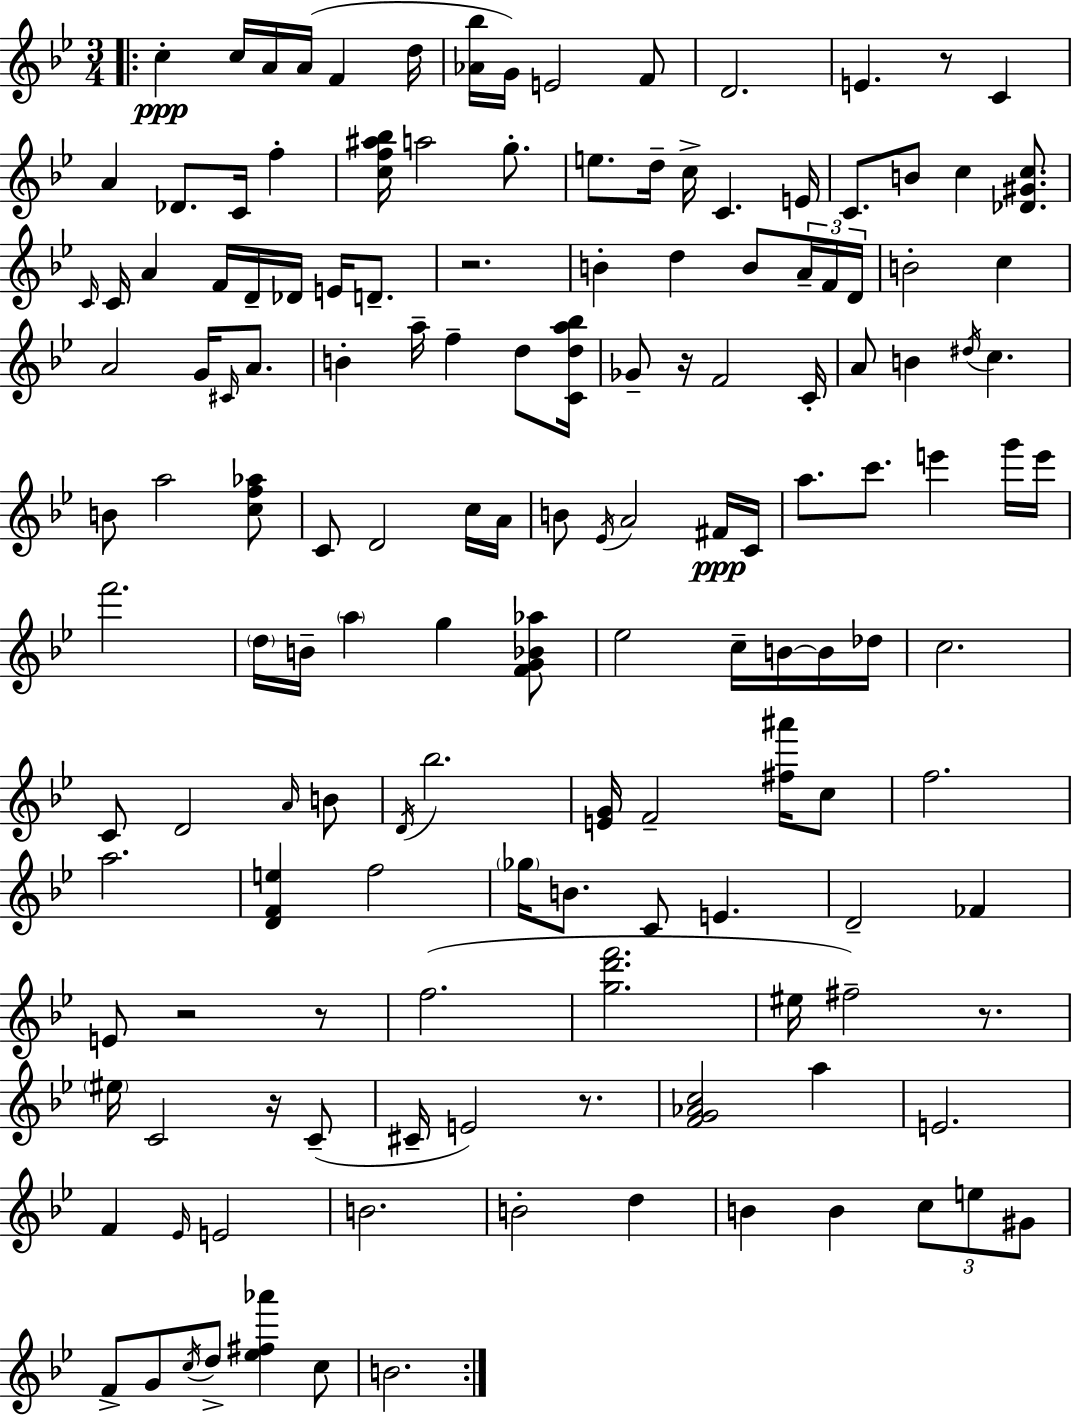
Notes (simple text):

C5/q C5/s A4/s A4/s F4/q D5/s [Ab4,Bb5]/s G4/s E4/h F4/e D4/h. E4/q. R/e C4/q A4/q Db4/e. C4/s F5/q [C5,F5,A#5,Bb5]/s A5/h G5/e. E5/e. D5/s C5/s C4/q. E4/s C4/e. B4/e C5/q [Db4,G#4,C5]/e. {C4/s} C4/s A4/q F4/s D4/s Db4/s E4/s D4/e. R/h. B4/q D5/q B4/e 3(A4/s F4/s D4/s) B4/h C5/q A4/h G4/s {C#4/s} A4/e. B4/q A5/s F5/q D5/e [C4,D5,A5,Bb5]/s Gb4/e R/s F4/h C4/s A4/e B4/q {D#5/s} C5/q. B4/e A5/h [C5,F5,Ab5]/e C4/e D4/h C5/s A4/s B4/e {Eb4/s} A4/h F#4/s C4/s A5/e. C6/e. E6/q G6/s E6/s F6/h. D5/s B4/s A5/q G5/q [F4,G4,Bb4,Ab5]/e Eb5/h C5/s B4/s B4/s Db5/s C5/h. C4/e D4/h {A4/s} B4/e {D4/s} Bb5/h. [E4,G4]/s F4/h [F#5,A#6]/s C5/e F5/h. A5/h. [D4,F4,E5]/q F5/h Gb5/s B4/e. C4/e E4/q. D4/h Fb4/q E4/e R/h R/e F5/h. [G5,D6,F6]/h. E#5/s F#5/h R/e. E#5/s C4/h R/s C4/e C#4/s E4/h R/e. [F4,G4,Ab4,C5]/h A5/q E4/h. F4/q {Eb4/s} E4/h B4/h. B4/h D5/q B4/q B4/q 3(C5/e E5/e G#4/e) F4/e G4/e {C5/s} D5/e [Eb5,F#5,Ab6]/q C5/e B4/h.